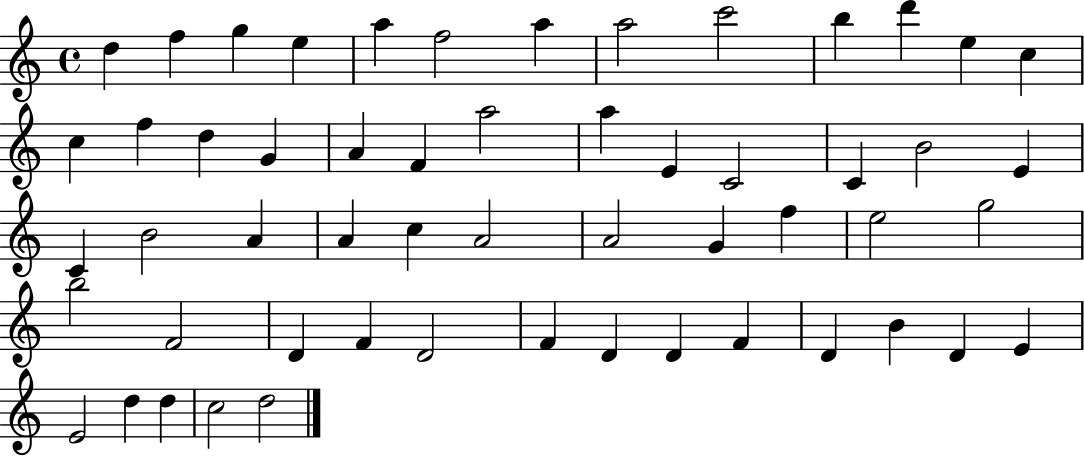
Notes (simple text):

D5/q F5/q G5/q E5/q A5/q F5/h A5/q A5/h C6/h B5/q D6/q E5/q C5/q C5/q F5/q D5/q G4/q A4/q F4/q A5/h A5/q E4/q C4/h C4/q B4/h E4/q C4/q B4/h A4/q A4/q C5/q A4/h A4/h G4/q F5/q E5/h G5/h B5/h F4/h D4/q F4/q D4/h F4/q D4/q D4/q F4/q D4/q B4/q D4/q E4/q E4/h D5/q D5/q C5/h D5/h